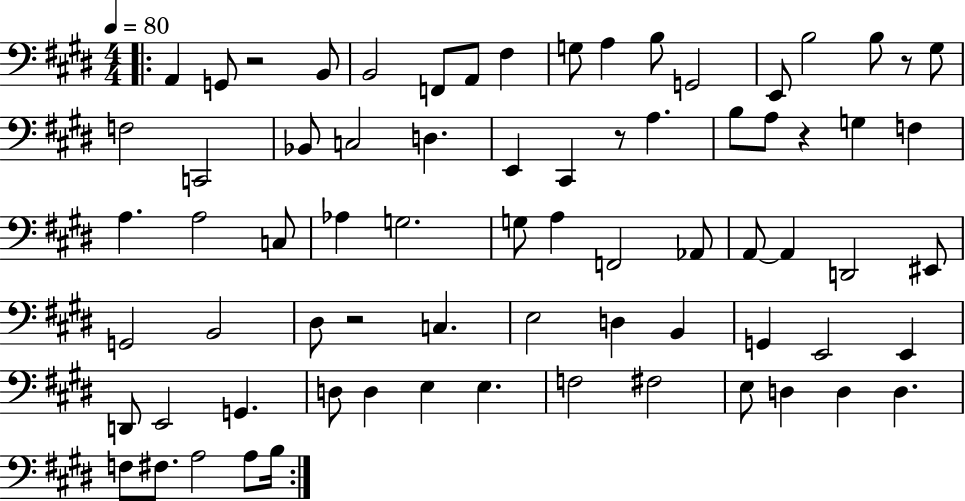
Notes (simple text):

A2/q G2/e R/h B2/e B2/h F2/e A2/e F#3/q G3/e A3/q B3/e G2/h E2/e B3/h B3/e R/e G#3/e F3/h C2/h Bb2/e C3/h D3/q. E2/q C#2/q R/e A3/q. B3/e A3/e R/q G3/q F3/q A3/q. A3/h C3/e Ab3/q G3/h. G3/e A3/q F2/h Ab2/e A2/e A2/q D2/h E#2/e G2/h B2/h D#3/e R/h C3/q. E3/h D3/q B2/q G2/q E2/h E2/q D2/e E2/h G2/q. D3/e D3/q E3/q E3/q. F3/h F#3/h E3/e D3/q D3/q D3/q. F3/e F#3/e. A3/h A3/e B3/s